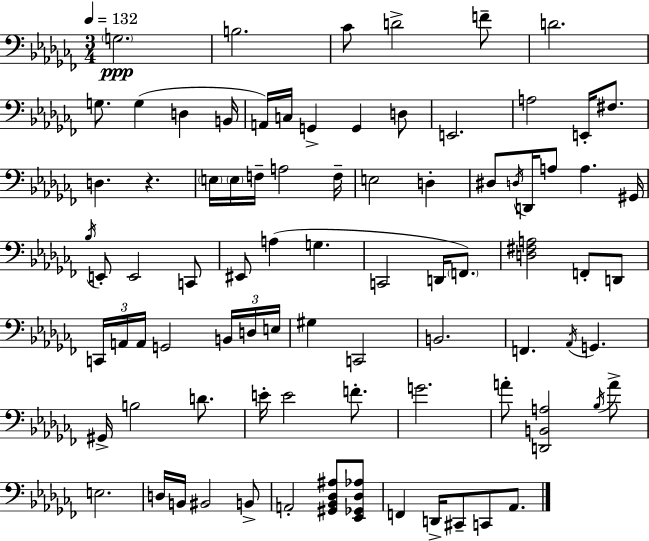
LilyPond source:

{
  \clef bass
  \numericTimeSignature
  \time 3/4
  \key aes \minor
  \tempo 4 = 132
  \parenthesize g2.\ppp | b2. | ces'8 d'2-> f'8-- | d'2. | \break g8. g4( d4 b,16 | a,16) c16 g,4-> g,4 d8 | e,2. | a2 e,16-. fis8. | \break d4. r4. | \parenthesize e16 \parenthesize e16 f16-- a2 f16-- | e2 d4-. | dis8 \acciaccatura { d16 } d,16 a8 a4. gis,16 | \break \acciaccatura { bes16 } e,8-. e,2 c,8 | eis,8 a4( g4. | c,2 d,16 \parenthesize f,8.) | <d fis a>2 f,8-. d,8 | \break \tuplet 3/2 { c,16 a,16 a,16 } g,2 \tuplet 3/2 { b,16 d16 e16 } | gis4 c,2 | b,2. | f,4. \acciaccatura { aes,16 } g,4. | \break gis,16-> b2 d'8. | e'16-. e'2 f'8.-. | g'2. | a'8-. <d, b, a>2 \acciaccatura { bes16 } a'8-> | \break e2. | d16 b,16 bis,2 b,8-> | a,2-. <gis, bes, des ais>8 <ees, ges, des aes>8 | f,4 d,16-> cis,8-- c,8 aes,8. | \break \bar "|."
}